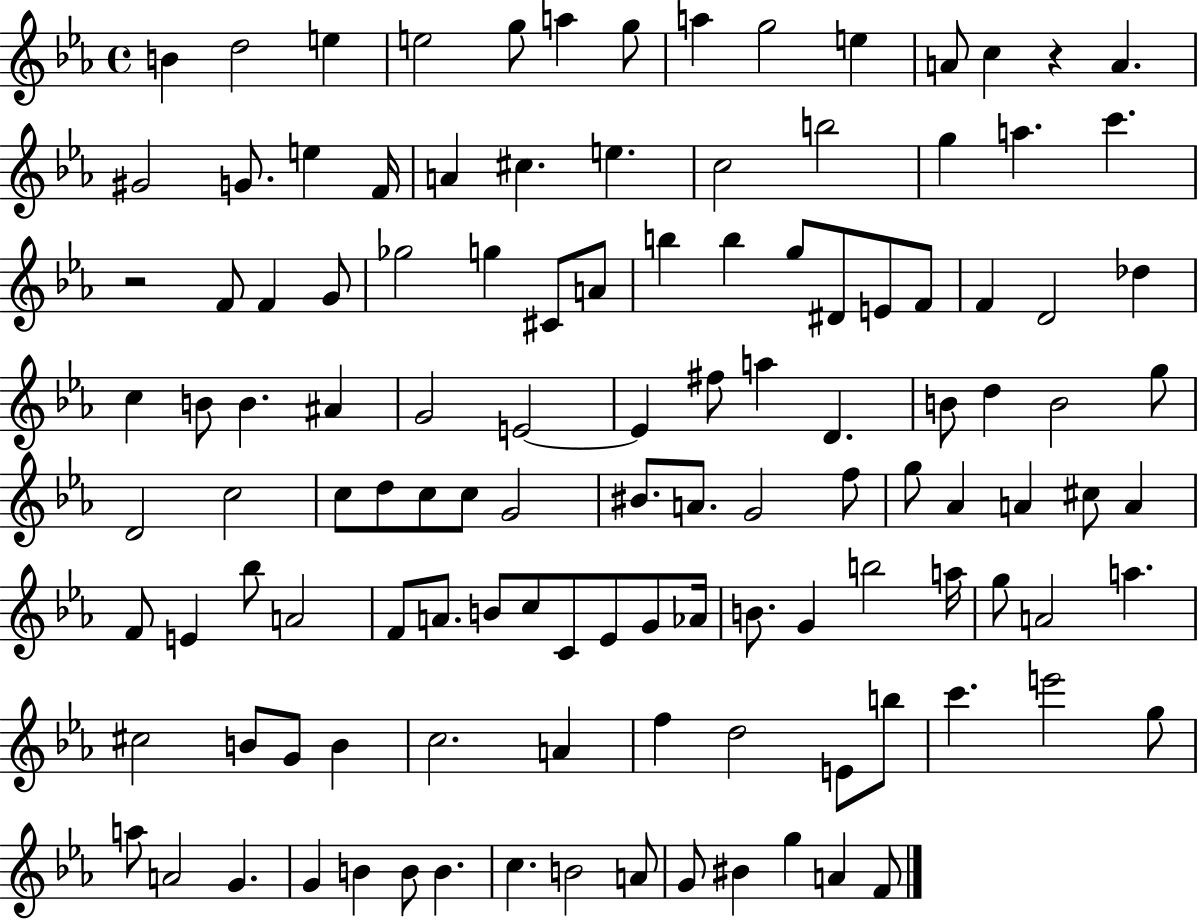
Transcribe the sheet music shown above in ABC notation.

X:1
T:
M:C
L:1/8
K:Eb
=B2 d4 =e2 | =e4 g =a2 g | =a2 g4 =e2 | =A c2 z2 =A3 |
^G4 =G3/2 =e2 F/2 | =A2 ^c3 =e3 | c4 =b4 | g2 =a3 c'3 |
z4 F F2 G | _g4 =g2 ^C =A | =b2 =b2 g ^D =E F | F2 D4 _d2 |
c2 =B =B3 ^A2 | G4 =E4- | =E2 ^f =a2 D3 | =B d2 =B4 g |
D4 c4 | c d c c G4 | ^B3/2 =A3/2 G4 f | g A2 =A2 ^c =A2 |
F =E2 b =A4 | F =A3/2 =B c C E G _A/2 | =B3/2 G2 =b4 =a/2 | g =A4 =a3 |
^c4 =B G =B2 | c6 =A2 | f2 d4 =E =b | c'3 =e'4 g |
=a =A4 G3 | G2 =B2 =B =B3 | c3 =B4 =A | G ^B2 g2 =A2 F |]